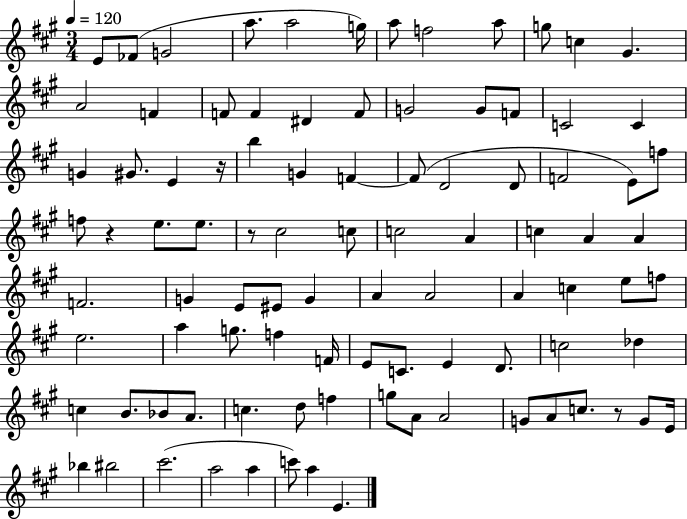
E4/e Fb4/e G4/h A5/e. A5/h G5/s A5/e F5/h A5/e G5/e C5/q G#4/q. A4/h F4/q F4/e F4/q D#4/q F4/e G4/h G4/e F4/e C4/h C4/q G4/q G#4/e. E4/q R/s B5/q G4/q F4/q F4/e D4/h D4/e F4/h E4/e F5/e F5/e R/q E5/e. E5/e. R/e C#5/h C5/e C5/h A4/q C5/q A4/q A4/q F4/h. G4/q E4/e E#4/e G4/q A4/q A4/h A4/q C5/q E5/e F5/e E5/h. A5/q G5/e. F5/q F4/s E4/e C4/e. E4/q D4/e. C5/h Db5/q C5/q B4/e. Bb4/e A4/e. C5/q. D5/e F5/q G5/e A4/e A4/h G4/e A4/e C5/e. R/e G4/e E4/s Bb5/q B#5/h C#6/h. A5/h A5/q C6/e A5/q E4/q.